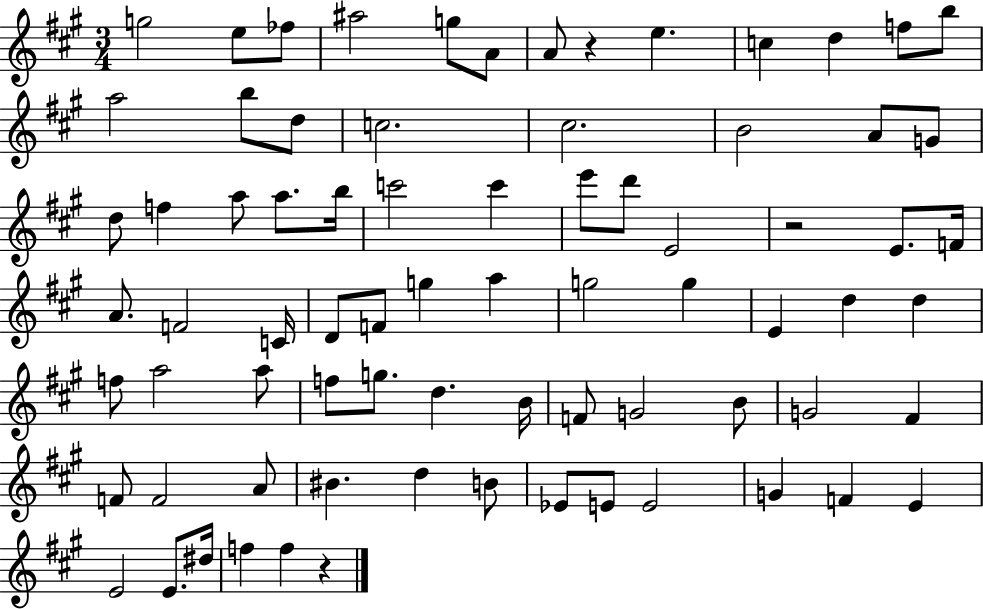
G5/h E5/e Fb5/e A#5/h G5/e A4/e A4/e R/q E5/q. C5/q D5/q F5/e B5/e A5/h B5/e D5/e C5/h. C#5/h. B4/h A4/e G4/e D5/e F5/q A5/e A5/e. B5/s C6/h C6/q E6/e D6/e E4/h R/h E4/e. F4/s A4/e. F4/h C4/s D4/e F4/e G5/q A5/q G5/h G5/q E4/q D5/q D5/q F5/e A5/h A5/e F5/e G5/e. D5/q. B4/s F4/e G4/h B4/e G4/h F#4/q F4/e F4/h A4/e B#4/q. D5/q B4/e Eb4/e E4/e E4/h G4/q F4/q E4/q E4/h E4/e. D#5/s F5/q F5/q R/q